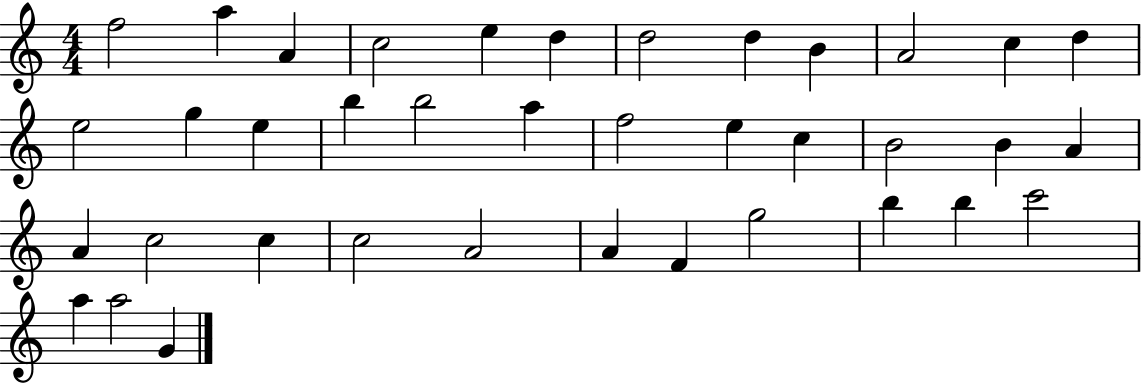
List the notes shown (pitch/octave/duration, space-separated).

F5/h A5/q A4/q C5/h E5/q D5/q D5/h D5/q B4/q A4/h C5/q D5/q E5/h G5/q E5/q B5/q B5/h A5/q F5/h E5/q C5/q B4/h B4/q A4/q A4/q C5/h C5/q C5/h A4/h A4/q F4/q G5/h B5/q B5/q C6/h A5/q A5/h G4/q